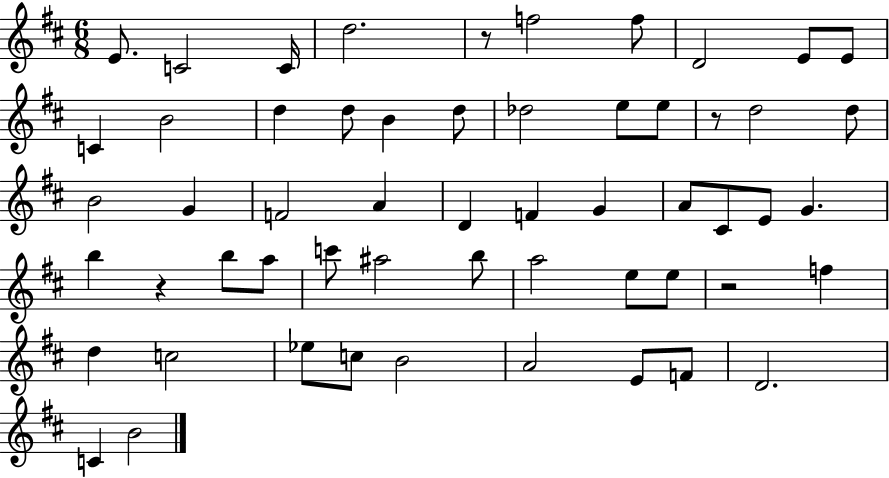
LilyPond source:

{
  \clef treble
  \numericTimeSignature
  \time 6/8
  \key d \major
  e'8. c'2 c'16 | d''2. | r8 f''2 f''8 | d'2 e'8 e'8 | \break c'4 b'2 | d''4 d''8 b'4 d''8 | des''2 e''8 e''8 | r8 d''2 d''8 | \break b'2 g'4 | f'2 a'4 | d'4 f'4 g'4 | a'8 cis'8 e'8 g'4. | \break b''4 r4 b''8 a''8 | c'''8 ais''2 b''8 | a''2 e''8 e''8 | r2 f''4 | \break d''4 c''2 | ees''8 c''8 b'2 | a'2 e'8 f'8 | d'2. | \break c'4 b'2 | \bar "|."
}